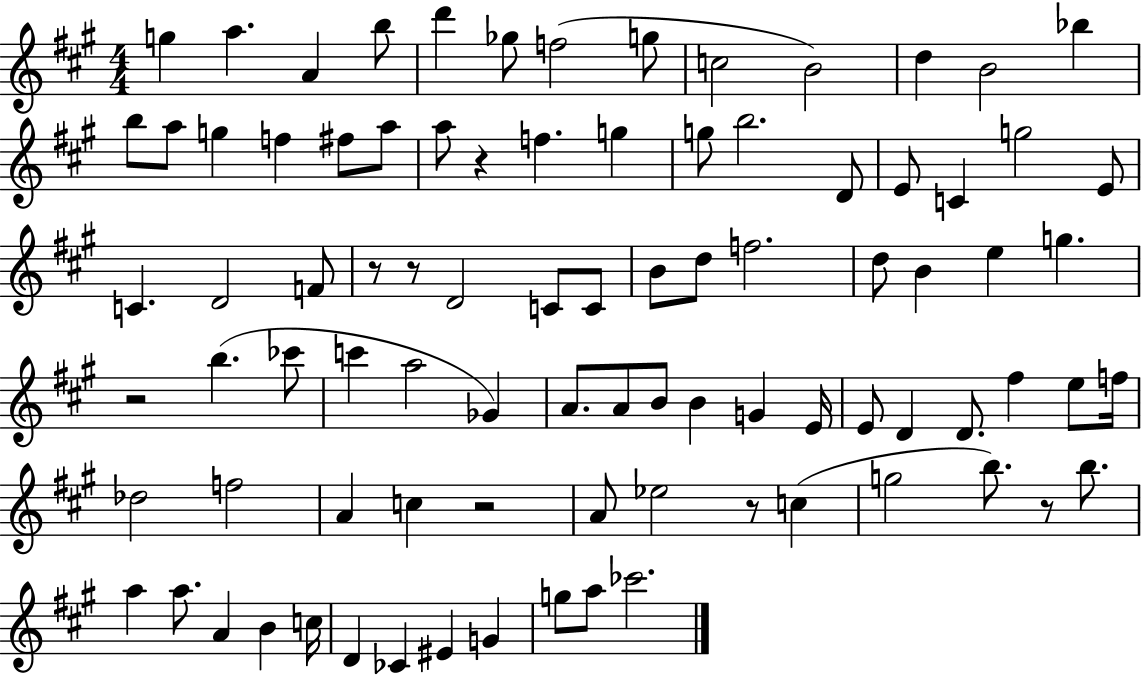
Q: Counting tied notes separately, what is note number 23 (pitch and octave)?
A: G5